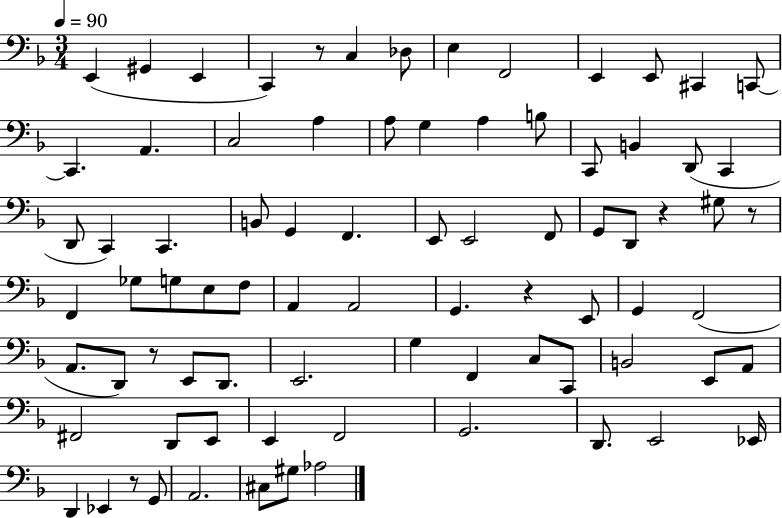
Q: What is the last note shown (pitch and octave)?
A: Ab3